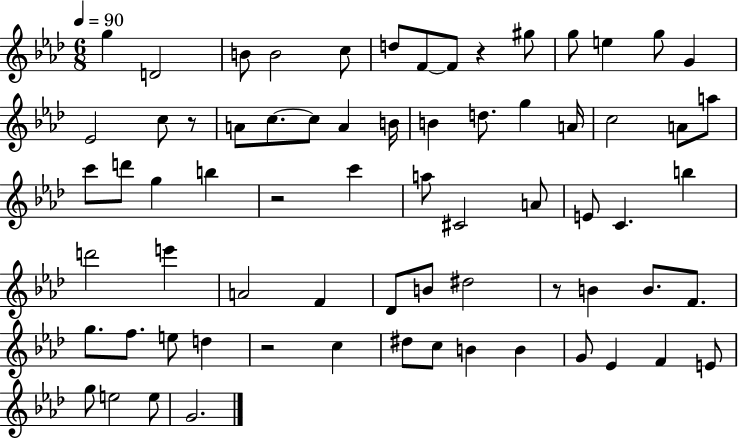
X:1
T:
M:6/8
L:1/8
Q:1/4=90
K:Ab
g2 =D4 | =B =B4 c | =d F- F z2 ^g | g =e2 g G2 |
E4 c z | =A c3/2- c =A2 =B/2 | =B2 =d3/2 g2 =A/2 | c4 =A =a |
c' =d' g2 =b2 | z4 c'2 | =a ^C4 =A | =E C3 =b2 |
=d'4 =e'2 | =A4 F2 | D =B ^d4 | z =B2 =B3/2 F3/2 |
g3/2 f3/2 =e =d2 | z4 c2 | ^d c =B2 =B2 | G E2 F2 =E |
g =e4 =e | G6 |]